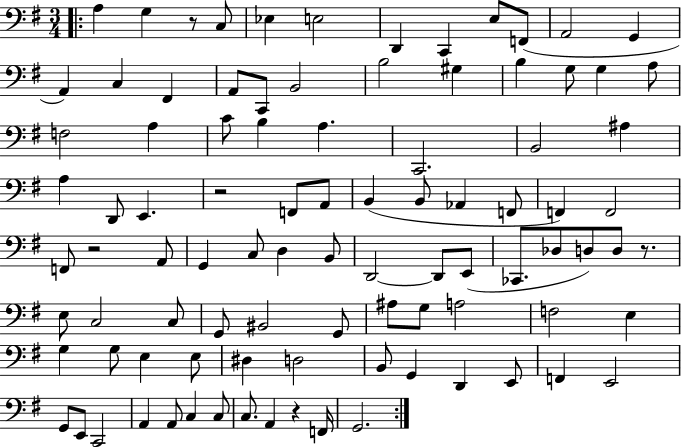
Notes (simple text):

A3/q G3/q R/e C3/e Eb3/q E3/h D2/q C2/q E3/e F2/e A2/h G2/q A2/q C3/q F#2/q A2/e C2/e B2/h B3/h G#3/q B3/q G3/e G3/q A3/e F3/h A3/q C4/e B3/q A3/q. C2/h. B2/h A#3/q A3/q D2/e E2/q. R/h F2/e A2/e B2/q B2/e Ab2/q F2/e F2/q F2/h F2/e R/h A2/e G2/q C3/e D3/q B2/e D2/h D2/e E2/e Cb2/e. Db3/e D3/e D3/e R/e. E3/e C3/h C3/e G2/e B#2/h G2/e A#3/e G3/e A3/h F3/h E3/q G3/q G3/e E3/q E3/e D#3/q D3/h B2/e G2/q D2/q E2/e F2/q E2/h G2/e E2/e C2/h A2/q A2/e C3/q C3/e C3/e. A2/q R/q F2/s G2/h.